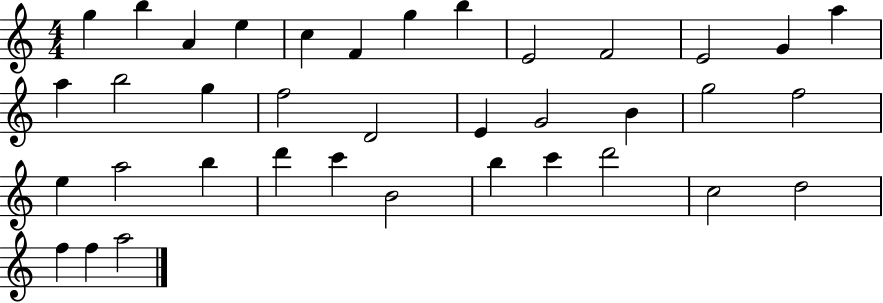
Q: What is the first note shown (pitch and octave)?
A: G5